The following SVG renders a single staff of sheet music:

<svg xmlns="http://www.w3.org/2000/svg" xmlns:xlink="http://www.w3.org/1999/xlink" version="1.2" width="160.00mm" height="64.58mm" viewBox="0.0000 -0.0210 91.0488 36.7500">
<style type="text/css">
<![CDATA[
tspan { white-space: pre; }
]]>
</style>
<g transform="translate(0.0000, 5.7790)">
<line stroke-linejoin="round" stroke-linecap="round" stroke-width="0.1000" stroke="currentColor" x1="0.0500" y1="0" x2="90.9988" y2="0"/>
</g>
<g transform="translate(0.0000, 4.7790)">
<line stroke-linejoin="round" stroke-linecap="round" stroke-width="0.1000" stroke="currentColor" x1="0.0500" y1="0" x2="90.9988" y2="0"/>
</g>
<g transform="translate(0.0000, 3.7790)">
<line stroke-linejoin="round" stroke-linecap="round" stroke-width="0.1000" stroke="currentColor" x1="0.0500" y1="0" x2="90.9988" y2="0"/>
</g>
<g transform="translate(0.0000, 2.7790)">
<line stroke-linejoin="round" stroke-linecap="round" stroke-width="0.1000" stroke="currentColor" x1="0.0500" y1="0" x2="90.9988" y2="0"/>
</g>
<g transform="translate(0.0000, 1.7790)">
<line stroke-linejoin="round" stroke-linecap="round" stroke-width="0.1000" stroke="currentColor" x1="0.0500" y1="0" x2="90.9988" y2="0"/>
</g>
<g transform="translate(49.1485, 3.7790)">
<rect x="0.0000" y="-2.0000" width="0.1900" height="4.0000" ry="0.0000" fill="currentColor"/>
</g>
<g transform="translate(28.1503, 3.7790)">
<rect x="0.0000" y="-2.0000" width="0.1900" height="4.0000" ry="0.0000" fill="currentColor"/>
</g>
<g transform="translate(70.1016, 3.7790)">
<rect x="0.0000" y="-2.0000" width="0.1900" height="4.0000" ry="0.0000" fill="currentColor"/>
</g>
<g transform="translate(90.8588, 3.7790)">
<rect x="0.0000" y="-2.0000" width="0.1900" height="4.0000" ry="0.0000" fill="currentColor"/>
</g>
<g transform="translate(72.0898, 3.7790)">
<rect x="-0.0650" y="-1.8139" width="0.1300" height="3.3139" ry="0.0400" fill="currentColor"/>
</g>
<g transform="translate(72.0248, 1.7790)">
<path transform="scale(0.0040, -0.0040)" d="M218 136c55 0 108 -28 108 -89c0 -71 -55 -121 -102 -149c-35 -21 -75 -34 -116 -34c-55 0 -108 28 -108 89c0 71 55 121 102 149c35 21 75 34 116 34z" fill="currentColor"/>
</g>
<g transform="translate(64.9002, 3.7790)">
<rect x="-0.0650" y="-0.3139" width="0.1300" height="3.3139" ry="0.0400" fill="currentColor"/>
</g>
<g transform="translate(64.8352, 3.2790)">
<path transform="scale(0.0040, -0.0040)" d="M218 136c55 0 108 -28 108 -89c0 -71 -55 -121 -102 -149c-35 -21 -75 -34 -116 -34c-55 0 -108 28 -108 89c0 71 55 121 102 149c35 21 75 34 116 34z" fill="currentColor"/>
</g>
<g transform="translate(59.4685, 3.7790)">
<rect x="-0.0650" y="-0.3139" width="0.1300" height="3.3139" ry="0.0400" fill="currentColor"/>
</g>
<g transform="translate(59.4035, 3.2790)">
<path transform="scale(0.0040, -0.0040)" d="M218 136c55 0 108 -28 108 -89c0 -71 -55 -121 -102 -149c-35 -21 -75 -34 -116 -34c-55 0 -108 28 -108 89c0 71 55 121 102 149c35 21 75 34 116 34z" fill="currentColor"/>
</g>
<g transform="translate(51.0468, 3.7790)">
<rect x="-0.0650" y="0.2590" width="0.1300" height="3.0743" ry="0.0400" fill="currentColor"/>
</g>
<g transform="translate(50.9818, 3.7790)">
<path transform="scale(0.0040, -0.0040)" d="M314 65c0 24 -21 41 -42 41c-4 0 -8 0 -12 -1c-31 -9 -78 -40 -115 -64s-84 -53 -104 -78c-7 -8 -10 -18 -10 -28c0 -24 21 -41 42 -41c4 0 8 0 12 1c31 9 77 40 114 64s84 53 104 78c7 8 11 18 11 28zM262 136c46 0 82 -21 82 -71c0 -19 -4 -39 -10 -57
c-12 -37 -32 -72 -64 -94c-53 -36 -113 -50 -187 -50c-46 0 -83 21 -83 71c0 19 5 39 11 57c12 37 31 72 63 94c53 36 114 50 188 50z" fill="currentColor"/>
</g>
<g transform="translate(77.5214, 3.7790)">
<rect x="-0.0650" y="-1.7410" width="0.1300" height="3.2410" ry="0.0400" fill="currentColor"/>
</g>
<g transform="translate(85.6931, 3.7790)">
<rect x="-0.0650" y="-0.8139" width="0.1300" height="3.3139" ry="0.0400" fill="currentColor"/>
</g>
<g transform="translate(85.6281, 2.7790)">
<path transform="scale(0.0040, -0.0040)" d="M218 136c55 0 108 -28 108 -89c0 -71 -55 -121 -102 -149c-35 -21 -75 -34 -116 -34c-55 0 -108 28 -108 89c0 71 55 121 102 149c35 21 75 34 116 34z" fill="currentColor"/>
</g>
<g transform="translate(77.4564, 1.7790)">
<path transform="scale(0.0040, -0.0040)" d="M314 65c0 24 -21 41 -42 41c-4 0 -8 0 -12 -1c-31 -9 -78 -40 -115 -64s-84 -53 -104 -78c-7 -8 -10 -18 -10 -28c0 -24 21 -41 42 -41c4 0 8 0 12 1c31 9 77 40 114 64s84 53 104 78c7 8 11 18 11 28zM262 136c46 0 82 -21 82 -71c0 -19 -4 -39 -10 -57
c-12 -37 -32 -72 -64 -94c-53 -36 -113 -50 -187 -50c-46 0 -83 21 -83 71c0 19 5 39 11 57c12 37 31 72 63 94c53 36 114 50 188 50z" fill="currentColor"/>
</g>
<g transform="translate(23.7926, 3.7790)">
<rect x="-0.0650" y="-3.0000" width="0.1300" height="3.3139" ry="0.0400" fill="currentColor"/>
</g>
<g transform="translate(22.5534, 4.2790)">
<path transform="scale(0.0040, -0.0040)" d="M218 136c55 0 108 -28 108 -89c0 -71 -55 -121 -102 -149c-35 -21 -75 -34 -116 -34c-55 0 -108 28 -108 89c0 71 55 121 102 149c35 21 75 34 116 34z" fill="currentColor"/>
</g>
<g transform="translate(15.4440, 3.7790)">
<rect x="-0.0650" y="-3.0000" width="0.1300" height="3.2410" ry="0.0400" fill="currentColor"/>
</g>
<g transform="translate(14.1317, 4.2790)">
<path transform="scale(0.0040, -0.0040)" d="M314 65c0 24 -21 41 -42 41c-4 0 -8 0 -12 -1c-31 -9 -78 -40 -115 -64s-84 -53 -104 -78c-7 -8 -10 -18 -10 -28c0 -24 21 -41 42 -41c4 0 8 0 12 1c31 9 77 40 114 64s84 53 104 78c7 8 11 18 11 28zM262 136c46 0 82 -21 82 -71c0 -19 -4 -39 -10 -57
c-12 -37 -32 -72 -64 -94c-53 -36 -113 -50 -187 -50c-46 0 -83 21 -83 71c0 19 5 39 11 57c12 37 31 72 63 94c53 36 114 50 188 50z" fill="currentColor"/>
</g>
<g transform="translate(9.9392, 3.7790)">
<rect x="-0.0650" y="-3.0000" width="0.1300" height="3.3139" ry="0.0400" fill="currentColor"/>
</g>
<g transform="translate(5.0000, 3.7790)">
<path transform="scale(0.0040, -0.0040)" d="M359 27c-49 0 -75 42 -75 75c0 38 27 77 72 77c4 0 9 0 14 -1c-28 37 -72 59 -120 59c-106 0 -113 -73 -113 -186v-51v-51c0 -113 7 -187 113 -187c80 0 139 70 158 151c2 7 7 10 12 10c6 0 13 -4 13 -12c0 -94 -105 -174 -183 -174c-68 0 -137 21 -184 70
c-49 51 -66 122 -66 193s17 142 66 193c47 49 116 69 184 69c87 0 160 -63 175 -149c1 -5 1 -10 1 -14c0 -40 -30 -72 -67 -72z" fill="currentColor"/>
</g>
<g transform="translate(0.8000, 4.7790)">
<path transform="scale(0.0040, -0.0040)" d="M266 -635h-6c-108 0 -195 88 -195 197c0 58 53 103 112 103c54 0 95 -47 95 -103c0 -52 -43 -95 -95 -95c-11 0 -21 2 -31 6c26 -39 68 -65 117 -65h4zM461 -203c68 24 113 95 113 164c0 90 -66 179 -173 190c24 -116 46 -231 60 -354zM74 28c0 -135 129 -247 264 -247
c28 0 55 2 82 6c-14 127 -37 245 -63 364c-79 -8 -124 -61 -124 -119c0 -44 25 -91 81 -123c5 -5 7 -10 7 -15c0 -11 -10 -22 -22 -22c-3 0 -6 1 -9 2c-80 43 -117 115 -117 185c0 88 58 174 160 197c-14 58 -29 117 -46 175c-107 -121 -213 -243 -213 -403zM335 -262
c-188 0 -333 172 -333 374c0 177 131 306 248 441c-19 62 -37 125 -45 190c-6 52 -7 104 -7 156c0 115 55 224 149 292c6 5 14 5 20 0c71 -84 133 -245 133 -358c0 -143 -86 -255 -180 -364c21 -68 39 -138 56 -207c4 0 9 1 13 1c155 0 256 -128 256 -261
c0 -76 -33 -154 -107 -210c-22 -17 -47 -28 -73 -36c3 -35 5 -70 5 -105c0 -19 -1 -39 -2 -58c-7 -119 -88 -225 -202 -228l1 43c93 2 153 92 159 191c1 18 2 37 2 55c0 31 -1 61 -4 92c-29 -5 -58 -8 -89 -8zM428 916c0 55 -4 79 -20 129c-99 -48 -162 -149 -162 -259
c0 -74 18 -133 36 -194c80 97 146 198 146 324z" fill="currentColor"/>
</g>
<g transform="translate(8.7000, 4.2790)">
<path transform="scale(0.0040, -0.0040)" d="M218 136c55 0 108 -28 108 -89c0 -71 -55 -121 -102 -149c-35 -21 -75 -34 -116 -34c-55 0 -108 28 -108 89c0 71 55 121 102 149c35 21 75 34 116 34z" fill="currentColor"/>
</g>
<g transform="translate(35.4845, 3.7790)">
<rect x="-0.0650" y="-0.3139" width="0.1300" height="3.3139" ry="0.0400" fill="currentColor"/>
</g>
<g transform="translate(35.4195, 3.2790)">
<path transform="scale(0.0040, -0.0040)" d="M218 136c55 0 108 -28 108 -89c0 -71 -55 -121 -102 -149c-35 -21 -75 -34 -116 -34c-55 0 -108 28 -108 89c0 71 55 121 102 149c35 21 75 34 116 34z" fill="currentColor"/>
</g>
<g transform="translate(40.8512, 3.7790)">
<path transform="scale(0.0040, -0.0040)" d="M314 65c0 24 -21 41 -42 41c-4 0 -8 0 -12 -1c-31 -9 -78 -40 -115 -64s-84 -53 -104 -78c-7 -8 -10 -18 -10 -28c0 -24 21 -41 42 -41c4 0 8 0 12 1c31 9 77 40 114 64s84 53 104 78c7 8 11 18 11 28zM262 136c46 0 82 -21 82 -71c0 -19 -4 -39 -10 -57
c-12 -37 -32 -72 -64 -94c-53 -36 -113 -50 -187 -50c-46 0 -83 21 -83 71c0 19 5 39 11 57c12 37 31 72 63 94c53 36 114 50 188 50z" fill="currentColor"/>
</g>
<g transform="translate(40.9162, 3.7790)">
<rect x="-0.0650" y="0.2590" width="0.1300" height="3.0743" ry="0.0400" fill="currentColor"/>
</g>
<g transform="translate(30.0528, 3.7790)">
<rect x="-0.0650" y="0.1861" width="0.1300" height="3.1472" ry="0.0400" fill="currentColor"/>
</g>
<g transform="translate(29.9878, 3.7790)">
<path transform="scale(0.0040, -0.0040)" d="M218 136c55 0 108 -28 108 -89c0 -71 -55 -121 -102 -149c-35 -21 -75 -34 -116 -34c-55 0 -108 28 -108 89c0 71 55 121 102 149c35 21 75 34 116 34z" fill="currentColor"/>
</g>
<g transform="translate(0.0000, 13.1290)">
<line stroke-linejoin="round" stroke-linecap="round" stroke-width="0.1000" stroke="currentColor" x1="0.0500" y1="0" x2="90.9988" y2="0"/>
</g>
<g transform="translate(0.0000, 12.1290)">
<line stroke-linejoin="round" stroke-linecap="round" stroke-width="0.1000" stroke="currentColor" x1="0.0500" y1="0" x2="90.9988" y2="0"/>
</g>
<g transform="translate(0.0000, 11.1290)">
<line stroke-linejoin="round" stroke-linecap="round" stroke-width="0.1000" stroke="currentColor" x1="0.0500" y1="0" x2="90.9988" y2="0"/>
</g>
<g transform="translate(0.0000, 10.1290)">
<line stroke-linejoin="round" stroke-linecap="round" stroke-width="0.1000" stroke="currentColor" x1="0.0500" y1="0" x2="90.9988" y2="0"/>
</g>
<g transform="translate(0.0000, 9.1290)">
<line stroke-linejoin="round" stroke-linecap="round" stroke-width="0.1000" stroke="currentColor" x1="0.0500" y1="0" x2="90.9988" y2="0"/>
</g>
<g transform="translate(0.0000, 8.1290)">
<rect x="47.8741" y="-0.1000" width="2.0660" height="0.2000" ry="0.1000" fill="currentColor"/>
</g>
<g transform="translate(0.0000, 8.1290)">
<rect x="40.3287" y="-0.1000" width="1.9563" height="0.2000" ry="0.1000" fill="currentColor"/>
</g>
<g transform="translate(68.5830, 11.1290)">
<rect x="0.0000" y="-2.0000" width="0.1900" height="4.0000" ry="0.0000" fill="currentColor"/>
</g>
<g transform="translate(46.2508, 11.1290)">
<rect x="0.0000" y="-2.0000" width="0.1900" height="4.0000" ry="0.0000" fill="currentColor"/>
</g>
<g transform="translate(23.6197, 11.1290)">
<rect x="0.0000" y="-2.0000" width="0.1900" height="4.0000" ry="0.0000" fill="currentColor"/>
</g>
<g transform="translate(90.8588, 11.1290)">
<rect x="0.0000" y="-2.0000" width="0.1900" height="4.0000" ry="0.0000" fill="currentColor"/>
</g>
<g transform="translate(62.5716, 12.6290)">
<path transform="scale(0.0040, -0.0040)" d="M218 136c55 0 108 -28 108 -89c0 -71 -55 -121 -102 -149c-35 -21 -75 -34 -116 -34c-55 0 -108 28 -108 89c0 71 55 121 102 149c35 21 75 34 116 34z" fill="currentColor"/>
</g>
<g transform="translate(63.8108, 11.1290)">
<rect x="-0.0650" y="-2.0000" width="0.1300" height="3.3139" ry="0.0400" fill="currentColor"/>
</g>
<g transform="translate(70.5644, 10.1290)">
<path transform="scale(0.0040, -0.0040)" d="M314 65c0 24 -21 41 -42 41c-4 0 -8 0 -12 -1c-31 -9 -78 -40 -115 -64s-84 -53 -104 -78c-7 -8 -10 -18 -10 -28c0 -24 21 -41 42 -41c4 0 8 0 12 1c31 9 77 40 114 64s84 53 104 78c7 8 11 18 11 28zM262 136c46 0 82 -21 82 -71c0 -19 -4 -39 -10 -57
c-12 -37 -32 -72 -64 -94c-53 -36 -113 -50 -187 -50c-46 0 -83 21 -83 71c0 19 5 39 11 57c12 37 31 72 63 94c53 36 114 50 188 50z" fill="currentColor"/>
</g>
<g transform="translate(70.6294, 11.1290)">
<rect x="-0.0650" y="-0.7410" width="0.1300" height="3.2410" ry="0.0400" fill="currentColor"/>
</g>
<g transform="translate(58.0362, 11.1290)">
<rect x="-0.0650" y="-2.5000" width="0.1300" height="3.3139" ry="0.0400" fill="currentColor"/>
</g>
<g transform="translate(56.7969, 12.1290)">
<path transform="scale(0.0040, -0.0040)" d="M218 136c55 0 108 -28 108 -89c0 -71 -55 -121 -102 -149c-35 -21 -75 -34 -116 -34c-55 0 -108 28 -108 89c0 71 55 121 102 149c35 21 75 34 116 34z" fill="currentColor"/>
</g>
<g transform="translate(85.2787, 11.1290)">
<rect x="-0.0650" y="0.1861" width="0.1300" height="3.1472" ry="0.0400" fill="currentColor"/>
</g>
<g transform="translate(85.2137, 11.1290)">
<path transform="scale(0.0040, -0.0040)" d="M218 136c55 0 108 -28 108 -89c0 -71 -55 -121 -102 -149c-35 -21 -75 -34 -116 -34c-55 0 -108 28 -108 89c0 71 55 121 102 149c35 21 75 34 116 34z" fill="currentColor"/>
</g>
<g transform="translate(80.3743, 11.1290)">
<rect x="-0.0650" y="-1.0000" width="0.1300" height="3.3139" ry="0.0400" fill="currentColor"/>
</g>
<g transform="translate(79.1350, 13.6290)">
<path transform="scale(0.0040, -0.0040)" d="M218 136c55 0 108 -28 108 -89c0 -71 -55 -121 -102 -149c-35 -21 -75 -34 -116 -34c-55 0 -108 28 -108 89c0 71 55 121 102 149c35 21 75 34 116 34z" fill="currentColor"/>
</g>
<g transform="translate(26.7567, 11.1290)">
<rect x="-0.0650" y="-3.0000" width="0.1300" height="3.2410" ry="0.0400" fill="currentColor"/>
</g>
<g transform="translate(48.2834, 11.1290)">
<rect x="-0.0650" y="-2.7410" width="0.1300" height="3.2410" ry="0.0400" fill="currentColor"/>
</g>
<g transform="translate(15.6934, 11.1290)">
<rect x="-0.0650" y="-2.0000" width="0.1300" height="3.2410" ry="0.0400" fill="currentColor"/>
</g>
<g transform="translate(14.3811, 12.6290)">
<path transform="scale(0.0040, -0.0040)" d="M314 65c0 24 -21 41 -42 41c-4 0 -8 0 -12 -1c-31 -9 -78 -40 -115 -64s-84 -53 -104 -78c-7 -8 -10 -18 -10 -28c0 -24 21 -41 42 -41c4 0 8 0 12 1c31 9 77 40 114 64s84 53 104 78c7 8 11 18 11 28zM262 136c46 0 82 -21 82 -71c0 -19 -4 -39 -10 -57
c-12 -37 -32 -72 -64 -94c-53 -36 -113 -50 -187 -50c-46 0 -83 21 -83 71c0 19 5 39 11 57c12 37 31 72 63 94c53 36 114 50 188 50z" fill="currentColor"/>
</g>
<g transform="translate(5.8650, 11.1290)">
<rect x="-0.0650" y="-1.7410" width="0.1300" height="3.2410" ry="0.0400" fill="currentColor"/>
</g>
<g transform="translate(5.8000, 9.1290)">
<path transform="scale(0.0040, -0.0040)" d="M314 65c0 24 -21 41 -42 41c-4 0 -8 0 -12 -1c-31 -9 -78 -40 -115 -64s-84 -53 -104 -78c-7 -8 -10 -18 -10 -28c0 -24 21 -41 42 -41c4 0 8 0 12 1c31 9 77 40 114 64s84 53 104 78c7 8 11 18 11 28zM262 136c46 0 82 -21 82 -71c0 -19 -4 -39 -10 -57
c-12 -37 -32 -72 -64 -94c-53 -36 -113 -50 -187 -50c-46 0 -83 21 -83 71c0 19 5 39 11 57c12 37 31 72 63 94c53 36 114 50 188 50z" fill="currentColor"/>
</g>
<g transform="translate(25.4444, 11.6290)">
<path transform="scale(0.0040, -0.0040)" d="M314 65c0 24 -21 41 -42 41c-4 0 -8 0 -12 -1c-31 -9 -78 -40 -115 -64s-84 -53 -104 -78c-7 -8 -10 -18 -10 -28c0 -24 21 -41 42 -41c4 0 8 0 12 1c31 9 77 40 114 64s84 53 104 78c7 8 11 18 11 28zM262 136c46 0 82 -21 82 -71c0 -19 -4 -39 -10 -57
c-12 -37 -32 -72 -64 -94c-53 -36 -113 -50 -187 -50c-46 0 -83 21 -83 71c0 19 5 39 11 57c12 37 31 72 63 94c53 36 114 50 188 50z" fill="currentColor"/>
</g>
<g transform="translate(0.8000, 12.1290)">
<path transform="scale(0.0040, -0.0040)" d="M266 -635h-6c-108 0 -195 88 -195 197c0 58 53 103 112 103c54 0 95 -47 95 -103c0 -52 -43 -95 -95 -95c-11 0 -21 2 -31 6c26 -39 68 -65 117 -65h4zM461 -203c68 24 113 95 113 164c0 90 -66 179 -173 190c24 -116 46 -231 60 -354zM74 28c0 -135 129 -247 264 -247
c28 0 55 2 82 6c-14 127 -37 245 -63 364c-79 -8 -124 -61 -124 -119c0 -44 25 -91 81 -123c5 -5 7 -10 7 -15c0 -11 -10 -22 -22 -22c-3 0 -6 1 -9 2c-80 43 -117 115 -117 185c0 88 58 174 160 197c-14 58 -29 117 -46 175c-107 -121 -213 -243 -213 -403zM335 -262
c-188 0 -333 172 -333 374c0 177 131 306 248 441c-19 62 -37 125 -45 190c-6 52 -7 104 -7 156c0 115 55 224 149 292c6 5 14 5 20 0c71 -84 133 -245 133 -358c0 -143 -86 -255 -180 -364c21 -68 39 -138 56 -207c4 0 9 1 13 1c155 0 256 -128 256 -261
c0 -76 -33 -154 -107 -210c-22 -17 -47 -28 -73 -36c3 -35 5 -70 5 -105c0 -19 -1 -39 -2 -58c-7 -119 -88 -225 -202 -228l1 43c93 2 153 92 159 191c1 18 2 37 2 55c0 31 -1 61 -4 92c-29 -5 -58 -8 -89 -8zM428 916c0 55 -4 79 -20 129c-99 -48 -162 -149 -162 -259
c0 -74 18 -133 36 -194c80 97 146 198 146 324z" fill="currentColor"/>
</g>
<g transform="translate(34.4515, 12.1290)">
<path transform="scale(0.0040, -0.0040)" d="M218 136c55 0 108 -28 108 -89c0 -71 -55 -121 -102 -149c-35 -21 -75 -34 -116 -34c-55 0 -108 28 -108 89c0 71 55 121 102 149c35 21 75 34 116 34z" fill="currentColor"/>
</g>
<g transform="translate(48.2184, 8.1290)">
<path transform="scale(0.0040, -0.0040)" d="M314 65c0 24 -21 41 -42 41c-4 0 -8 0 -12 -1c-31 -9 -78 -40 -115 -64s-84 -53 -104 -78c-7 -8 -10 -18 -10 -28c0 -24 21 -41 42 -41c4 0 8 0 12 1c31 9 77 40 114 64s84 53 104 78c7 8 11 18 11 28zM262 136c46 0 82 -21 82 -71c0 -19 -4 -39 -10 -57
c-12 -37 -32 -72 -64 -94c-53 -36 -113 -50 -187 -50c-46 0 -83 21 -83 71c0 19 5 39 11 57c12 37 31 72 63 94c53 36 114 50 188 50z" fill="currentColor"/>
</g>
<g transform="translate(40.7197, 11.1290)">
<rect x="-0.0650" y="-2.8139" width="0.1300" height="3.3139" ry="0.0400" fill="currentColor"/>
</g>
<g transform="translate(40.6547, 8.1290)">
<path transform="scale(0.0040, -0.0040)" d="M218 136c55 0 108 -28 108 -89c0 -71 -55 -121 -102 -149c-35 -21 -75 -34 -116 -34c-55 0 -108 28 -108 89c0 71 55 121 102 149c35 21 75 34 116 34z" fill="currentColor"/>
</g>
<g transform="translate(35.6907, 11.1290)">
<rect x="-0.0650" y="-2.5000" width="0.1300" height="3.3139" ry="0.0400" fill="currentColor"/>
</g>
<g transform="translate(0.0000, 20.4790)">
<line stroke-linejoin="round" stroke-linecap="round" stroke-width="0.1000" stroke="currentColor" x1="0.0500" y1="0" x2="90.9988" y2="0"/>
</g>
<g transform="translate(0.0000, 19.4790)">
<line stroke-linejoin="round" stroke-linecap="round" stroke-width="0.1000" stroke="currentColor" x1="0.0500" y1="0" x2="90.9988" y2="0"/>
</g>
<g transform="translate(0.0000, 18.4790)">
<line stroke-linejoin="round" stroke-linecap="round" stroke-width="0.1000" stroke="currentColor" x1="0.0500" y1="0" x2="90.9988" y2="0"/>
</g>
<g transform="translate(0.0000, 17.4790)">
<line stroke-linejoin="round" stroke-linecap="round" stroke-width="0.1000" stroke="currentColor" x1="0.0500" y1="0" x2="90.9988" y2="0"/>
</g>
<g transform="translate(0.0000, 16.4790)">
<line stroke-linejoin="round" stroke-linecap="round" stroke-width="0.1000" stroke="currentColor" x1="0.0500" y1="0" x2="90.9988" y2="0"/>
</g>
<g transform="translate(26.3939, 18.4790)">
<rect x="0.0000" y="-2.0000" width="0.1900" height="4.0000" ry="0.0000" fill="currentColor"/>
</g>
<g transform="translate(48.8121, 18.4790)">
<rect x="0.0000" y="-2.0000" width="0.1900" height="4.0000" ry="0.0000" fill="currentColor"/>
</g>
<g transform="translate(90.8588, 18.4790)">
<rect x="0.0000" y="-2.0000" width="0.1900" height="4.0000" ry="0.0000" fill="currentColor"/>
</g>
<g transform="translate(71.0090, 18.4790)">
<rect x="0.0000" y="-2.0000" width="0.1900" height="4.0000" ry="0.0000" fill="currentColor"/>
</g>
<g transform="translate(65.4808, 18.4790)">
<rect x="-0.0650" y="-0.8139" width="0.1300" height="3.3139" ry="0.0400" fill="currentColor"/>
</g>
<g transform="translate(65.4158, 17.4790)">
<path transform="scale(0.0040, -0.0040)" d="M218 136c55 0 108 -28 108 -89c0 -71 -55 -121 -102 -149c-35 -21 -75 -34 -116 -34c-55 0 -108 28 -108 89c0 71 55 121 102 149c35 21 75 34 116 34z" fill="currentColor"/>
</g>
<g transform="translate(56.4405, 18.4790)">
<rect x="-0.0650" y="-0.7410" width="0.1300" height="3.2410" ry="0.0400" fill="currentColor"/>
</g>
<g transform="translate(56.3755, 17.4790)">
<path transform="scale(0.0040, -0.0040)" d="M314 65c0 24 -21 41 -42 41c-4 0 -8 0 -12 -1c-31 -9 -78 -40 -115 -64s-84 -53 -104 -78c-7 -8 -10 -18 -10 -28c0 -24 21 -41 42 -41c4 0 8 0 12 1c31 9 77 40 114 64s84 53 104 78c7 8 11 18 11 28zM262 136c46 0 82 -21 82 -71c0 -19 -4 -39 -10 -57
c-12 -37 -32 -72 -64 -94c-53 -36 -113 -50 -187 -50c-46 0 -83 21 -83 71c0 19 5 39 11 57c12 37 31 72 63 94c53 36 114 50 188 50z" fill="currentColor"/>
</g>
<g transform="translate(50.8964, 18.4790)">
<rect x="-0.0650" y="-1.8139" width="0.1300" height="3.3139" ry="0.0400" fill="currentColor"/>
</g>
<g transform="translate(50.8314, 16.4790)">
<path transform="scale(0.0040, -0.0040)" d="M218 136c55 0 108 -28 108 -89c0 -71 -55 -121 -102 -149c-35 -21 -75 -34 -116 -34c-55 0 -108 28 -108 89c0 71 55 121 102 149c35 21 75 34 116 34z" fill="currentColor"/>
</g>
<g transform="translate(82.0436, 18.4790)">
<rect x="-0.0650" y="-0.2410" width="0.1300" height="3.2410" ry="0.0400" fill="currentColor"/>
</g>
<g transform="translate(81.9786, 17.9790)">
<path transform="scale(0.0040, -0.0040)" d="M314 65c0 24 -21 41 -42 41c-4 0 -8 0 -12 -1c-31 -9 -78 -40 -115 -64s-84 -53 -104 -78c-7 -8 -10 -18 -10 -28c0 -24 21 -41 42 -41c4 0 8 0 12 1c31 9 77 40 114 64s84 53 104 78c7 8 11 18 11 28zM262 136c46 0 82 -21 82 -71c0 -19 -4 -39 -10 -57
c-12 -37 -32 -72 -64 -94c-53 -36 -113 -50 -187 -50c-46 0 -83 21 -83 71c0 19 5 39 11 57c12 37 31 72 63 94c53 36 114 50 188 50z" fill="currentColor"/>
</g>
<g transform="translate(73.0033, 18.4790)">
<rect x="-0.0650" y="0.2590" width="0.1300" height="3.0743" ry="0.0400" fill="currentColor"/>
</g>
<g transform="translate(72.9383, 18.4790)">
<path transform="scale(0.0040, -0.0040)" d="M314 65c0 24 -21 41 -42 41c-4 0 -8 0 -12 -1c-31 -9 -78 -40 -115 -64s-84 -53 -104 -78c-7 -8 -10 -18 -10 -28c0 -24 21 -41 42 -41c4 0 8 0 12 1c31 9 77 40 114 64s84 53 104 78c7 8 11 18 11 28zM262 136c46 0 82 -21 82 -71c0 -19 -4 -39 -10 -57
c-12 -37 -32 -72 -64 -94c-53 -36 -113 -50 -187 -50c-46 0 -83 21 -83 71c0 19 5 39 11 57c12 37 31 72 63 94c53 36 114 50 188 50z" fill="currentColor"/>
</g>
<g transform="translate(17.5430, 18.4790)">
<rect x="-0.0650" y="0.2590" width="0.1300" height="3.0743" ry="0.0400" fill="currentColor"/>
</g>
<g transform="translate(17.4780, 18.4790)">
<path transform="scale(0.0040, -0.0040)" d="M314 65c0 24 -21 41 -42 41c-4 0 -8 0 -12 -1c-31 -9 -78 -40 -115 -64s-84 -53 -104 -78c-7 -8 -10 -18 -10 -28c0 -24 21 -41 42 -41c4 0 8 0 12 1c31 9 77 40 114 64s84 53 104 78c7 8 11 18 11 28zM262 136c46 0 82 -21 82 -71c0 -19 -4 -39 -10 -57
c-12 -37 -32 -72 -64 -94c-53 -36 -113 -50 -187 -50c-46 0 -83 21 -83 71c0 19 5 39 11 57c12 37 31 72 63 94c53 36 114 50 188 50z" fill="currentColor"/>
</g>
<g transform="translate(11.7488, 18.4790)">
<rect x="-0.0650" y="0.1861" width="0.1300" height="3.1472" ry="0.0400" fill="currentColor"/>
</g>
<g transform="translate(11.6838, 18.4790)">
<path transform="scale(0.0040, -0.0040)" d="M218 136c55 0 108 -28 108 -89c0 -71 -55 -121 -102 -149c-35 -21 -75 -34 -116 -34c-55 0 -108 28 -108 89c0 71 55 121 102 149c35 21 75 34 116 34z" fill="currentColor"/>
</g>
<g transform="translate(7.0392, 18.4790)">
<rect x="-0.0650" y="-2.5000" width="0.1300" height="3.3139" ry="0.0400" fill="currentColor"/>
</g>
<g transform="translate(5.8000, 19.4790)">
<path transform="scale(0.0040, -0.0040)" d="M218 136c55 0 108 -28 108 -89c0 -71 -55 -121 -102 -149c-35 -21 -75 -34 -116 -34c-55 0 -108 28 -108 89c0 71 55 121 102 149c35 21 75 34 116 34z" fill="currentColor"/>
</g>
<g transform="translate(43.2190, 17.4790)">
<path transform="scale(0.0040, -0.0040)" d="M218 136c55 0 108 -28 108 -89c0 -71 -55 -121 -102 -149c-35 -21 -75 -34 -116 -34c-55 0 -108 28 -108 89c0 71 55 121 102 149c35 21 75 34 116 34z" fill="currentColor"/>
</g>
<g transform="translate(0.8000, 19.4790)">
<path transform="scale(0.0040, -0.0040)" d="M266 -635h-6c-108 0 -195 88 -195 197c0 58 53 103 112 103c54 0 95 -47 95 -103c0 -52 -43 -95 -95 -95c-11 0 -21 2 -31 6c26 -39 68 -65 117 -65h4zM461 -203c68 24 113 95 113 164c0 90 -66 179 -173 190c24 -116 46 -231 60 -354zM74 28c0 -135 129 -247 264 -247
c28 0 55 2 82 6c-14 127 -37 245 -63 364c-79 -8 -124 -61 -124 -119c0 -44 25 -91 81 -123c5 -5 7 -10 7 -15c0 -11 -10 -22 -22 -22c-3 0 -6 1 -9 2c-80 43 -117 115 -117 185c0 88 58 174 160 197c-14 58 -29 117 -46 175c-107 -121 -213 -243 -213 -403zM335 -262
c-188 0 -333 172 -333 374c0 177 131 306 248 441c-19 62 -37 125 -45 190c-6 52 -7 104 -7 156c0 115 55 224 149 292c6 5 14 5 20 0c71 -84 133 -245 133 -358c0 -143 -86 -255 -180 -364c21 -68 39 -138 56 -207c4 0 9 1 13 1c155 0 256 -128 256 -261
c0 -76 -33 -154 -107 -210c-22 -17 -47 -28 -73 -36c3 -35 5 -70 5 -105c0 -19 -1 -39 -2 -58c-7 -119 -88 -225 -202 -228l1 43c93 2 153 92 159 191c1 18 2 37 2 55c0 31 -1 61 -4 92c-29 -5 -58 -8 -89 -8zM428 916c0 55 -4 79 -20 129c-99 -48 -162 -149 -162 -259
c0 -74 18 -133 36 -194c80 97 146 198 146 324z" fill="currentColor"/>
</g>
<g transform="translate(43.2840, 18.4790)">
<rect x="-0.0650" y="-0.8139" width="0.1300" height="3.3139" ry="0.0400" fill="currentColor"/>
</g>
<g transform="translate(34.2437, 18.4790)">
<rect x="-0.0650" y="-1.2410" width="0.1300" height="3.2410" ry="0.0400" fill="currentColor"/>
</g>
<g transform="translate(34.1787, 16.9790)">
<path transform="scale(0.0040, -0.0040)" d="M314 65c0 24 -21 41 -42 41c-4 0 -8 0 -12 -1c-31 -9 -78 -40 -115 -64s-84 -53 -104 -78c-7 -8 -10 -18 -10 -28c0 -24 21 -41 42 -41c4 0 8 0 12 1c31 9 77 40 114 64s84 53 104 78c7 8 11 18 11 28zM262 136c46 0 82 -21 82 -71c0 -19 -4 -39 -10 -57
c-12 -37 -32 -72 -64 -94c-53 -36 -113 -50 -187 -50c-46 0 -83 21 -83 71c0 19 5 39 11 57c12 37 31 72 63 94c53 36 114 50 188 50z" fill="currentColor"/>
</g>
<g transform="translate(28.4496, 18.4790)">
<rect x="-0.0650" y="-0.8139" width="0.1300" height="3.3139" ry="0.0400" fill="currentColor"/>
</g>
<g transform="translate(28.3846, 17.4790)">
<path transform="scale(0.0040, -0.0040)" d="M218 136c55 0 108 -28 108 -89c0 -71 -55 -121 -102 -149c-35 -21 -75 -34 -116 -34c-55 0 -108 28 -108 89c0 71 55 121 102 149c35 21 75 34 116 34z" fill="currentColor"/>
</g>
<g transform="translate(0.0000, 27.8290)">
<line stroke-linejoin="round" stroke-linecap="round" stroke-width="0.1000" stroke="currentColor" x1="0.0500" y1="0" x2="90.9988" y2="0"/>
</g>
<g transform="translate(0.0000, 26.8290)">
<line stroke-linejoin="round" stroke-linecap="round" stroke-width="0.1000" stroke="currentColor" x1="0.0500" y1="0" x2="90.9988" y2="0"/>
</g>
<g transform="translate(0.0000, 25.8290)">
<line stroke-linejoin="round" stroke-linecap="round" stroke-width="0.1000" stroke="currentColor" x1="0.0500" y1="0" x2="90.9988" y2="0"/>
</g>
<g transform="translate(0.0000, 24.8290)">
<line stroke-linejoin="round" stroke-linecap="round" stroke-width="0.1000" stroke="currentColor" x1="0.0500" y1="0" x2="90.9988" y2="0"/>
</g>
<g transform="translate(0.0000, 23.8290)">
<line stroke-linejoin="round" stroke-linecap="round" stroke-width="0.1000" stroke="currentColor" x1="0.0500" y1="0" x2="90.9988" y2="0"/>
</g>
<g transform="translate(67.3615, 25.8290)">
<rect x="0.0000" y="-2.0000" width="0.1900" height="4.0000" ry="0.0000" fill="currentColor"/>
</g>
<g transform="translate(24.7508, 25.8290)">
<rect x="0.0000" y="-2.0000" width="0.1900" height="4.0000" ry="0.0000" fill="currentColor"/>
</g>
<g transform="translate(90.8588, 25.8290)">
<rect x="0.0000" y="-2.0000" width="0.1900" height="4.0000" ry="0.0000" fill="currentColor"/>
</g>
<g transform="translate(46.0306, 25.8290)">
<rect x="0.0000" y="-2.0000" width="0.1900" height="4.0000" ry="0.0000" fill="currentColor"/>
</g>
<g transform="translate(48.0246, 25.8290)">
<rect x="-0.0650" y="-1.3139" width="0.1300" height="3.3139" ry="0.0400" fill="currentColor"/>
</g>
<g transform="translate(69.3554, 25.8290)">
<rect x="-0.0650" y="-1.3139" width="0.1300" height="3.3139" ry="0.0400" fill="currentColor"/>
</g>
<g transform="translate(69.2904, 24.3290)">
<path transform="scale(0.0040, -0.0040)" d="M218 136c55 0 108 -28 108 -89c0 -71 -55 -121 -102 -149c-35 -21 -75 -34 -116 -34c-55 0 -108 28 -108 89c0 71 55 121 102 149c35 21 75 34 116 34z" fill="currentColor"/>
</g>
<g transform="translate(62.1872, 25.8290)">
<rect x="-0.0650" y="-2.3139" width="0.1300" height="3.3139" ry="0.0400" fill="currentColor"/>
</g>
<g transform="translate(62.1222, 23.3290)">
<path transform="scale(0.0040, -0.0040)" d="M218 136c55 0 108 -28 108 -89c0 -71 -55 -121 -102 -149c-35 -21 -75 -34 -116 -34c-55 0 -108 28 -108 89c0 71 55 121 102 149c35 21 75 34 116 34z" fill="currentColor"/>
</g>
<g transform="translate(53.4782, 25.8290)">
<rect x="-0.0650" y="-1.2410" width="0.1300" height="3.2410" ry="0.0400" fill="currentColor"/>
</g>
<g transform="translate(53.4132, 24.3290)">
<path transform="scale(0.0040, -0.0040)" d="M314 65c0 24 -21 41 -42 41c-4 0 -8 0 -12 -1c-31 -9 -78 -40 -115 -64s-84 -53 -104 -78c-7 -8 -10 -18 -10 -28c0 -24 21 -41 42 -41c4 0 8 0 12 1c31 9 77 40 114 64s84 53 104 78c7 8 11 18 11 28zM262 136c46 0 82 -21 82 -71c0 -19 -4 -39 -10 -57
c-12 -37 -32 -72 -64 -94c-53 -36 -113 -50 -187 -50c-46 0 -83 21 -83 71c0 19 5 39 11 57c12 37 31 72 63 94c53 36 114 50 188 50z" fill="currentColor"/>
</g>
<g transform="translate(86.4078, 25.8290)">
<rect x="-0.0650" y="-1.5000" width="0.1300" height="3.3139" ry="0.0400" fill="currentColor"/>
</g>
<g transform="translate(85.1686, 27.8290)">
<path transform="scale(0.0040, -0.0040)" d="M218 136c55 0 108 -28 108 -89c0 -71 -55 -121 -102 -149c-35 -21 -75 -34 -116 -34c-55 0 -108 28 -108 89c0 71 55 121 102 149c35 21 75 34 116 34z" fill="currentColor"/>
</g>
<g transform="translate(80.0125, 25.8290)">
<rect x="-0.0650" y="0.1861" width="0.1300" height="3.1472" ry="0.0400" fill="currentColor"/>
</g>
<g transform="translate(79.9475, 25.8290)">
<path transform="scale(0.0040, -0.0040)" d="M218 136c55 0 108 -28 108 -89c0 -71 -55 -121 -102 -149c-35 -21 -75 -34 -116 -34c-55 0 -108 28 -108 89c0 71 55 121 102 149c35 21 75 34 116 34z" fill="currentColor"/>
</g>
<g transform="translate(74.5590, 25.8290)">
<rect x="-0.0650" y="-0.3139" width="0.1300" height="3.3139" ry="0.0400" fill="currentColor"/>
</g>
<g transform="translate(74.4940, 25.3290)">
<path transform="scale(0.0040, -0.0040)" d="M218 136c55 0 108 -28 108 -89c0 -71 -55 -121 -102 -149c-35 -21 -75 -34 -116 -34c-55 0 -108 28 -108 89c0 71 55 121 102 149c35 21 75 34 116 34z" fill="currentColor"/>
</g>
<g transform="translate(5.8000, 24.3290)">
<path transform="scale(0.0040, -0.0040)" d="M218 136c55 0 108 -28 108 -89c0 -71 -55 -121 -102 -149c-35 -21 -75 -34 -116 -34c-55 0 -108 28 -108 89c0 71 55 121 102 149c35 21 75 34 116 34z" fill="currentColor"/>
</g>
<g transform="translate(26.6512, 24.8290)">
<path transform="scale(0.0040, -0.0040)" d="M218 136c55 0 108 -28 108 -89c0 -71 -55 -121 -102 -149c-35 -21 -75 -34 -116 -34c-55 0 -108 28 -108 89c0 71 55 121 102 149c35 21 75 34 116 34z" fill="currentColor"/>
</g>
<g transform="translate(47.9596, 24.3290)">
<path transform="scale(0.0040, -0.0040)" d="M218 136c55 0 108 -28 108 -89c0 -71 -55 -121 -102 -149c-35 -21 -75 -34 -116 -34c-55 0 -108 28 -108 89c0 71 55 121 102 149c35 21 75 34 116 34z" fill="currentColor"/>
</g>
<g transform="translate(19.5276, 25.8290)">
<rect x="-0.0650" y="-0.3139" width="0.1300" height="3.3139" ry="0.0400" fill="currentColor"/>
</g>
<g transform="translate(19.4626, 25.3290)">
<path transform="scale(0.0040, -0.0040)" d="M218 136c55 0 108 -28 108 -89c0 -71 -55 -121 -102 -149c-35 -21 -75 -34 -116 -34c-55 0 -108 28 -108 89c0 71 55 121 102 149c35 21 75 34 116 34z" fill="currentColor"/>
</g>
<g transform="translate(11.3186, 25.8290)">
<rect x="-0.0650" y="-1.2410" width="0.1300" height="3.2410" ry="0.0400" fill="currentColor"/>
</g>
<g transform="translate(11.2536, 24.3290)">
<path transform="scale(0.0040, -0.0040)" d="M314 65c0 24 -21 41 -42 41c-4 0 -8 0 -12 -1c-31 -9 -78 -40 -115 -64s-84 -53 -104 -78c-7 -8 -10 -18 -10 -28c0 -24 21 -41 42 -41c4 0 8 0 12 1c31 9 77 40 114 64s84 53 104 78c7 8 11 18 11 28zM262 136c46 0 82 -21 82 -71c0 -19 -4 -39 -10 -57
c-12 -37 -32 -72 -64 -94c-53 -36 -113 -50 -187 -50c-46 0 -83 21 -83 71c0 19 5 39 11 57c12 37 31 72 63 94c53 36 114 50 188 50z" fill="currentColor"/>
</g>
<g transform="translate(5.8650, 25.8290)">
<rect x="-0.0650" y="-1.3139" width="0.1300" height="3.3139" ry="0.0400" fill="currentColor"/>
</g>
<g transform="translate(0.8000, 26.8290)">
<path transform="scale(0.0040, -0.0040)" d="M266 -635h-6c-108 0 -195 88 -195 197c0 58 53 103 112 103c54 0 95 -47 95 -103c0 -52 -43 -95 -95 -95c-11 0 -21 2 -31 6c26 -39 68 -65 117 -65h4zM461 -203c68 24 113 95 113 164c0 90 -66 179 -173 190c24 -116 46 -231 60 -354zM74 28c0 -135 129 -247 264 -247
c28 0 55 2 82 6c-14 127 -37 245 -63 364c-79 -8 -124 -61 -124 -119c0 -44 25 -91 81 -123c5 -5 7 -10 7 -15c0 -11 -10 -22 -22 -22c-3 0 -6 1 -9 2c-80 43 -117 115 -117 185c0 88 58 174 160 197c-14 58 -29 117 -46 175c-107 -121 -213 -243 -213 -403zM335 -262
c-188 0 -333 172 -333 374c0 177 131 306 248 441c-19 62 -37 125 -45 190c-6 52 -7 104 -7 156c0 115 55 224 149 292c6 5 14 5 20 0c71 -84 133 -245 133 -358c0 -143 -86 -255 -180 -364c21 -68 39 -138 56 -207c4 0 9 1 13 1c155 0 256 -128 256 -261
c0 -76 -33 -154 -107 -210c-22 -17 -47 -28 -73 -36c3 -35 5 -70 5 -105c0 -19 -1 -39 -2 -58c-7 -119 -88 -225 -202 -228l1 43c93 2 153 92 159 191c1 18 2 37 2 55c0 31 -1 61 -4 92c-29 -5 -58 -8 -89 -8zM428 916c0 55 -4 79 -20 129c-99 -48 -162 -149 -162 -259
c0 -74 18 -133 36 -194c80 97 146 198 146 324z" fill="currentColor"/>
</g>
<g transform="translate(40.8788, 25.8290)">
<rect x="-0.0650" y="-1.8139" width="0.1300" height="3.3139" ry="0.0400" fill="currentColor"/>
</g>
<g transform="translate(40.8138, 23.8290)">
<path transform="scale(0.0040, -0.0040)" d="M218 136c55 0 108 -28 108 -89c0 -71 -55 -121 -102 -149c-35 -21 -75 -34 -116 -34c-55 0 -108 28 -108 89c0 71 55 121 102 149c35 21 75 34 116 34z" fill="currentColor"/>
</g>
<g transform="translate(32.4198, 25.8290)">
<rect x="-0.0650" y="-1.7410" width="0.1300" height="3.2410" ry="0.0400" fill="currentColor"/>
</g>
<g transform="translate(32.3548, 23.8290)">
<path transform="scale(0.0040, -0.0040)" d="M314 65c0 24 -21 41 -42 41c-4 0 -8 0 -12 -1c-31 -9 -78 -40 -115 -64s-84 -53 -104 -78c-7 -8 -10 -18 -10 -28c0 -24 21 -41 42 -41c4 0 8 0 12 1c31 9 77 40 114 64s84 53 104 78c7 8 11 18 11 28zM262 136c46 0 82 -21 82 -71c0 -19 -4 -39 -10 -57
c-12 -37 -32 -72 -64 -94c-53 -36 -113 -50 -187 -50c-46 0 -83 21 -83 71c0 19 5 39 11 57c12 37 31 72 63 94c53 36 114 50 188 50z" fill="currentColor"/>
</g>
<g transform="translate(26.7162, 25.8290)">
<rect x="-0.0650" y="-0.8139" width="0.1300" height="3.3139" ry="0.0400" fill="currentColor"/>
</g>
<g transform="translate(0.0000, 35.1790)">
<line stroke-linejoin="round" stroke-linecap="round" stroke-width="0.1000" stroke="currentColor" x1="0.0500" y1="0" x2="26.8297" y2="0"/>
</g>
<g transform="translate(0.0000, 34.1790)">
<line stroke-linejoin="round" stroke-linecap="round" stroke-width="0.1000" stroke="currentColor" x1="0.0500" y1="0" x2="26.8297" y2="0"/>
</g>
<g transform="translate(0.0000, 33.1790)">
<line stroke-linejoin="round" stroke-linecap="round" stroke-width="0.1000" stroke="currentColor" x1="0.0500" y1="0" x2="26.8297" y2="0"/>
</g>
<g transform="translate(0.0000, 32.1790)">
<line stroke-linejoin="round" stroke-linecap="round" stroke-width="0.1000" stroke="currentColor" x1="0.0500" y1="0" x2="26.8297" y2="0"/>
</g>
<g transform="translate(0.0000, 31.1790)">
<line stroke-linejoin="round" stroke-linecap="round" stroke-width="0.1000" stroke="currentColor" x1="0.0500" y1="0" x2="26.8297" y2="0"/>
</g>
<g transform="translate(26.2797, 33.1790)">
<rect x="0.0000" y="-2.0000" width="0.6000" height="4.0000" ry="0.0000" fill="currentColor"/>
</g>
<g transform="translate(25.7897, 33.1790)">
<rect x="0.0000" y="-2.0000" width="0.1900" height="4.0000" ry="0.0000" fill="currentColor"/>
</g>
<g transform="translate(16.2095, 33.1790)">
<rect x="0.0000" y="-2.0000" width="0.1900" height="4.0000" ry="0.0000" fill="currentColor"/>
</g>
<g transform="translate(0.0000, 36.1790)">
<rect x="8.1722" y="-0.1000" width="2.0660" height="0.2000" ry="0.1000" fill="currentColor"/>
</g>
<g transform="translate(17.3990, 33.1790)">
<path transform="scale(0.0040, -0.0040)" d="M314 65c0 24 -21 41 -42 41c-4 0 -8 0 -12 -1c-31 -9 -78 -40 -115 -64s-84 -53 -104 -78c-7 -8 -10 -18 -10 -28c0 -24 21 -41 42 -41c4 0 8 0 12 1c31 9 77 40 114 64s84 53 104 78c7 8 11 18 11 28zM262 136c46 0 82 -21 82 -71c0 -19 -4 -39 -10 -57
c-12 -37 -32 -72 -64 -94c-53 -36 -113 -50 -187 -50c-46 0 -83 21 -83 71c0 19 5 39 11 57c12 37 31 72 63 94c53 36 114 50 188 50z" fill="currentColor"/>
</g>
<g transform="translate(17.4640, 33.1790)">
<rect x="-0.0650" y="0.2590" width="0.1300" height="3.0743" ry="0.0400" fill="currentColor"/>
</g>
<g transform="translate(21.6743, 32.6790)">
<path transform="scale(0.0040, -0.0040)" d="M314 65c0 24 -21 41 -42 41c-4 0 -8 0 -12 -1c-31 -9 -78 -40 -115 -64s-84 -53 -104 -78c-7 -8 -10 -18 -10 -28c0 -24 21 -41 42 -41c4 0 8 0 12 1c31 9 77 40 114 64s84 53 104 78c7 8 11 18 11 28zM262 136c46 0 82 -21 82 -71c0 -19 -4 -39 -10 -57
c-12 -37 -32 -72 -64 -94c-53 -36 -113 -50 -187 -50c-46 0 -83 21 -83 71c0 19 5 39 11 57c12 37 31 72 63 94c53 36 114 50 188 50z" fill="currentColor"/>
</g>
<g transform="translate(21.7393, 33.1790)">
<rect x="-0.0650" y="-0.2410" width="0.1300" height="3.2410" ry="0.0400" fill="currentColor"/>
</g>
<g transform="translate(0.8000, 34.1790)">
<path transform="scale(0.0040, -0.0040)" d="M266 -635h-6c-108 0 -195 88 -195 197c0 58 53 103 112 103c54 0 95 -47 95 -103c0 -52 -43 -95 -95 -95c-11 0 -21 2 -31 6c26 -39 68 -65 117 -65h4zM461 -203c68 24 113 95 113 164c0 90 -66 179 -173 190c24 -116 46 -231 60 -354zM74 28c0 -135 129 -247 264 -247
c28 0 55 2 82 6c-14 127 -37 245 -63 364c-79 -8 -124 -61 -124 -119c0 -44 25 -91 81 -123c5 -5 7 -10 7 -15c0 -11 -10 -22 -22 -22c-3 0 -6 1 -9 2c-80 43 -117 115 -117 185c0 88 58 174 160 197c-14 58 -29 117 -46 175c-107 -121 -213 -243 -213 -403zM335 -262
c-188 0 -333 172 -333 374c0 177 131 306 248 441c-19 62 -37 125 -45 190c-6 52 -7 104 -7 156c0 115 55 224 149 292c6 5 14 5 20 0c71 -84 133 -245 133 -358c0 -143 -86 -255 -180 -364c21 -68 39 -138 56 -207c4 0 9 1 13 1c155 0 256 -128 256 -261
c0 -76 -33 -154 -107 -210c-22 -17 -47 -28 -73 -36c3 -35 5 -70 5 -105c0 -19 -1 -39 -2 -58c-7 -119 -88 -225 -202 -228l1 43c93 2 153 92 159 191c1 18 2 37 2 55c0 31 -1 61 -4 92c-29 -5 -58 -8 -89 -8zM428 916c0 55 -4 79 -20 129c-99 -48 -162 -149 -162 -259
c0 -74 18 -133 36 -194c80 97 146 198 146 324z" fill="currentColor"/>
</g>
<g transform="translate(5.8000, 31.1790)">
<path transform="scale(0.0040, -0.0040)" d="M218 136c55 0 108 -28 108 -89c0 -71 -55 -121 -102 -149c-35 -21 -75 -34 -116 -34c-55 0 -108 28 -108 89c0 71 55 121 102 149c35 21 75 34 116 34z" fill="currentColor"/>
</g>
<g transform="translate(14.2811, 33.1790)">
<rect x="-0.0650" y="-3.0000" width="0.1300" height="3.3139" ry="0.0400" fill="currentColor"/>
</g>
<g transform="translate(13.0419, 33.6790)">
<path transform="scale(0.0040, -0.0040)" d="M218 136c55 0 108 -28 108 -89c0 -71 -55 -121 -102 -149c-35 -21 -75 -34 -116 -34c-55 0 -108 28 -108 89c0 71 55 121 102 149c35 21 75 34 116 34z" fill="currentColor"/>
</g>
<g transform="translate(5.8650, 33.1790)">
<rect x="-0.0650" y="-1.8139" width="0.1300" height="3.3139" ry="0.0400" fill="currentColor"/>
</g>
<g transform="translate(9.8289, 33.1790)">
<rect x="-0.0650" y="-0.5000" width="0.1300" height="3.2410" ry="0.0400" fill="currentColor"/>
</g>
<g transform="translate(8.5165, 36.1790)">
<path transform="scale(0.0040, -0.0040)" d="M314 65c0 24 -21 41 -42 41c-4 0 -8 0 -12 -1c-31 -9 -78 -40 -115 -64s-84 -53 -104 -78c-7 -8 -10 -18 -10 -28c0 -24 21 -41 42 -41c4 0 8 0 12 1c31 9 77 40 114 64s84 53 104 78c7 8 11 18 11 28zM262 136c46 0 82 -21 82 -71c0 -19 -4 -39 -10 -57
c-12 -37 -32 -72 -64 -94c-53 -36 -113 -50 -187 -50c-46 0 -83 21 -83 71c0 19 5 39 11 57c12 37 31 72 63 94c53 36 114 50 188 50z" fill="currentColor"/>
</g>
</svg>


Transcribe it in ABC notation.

X:1
T:
M:C
L:1/8
K:C
A2 A4 A2 | B2 c2 B4 | B4 c2 c2 | f2 f4 d2 |
f4 F4 | A4 G2 a2 | a4 G2 F2 | d4 D2 B2 |
G2 B2 B4 | d2 e4 d2 | f2 d4 d2 | B4 c4 |
e2 e4 c2 | d2 f4 f2 | e2 e4 g2 | e2 c2 B2 E2 |
f2 C4 A2 | B4 c4 |]